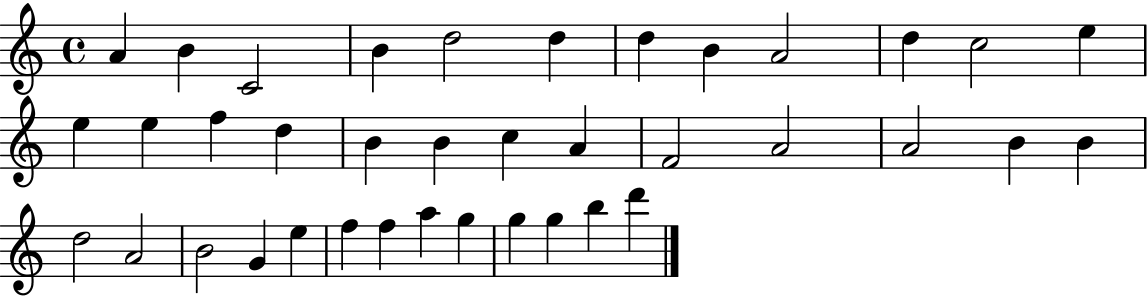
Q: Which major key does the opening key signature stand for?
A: C major